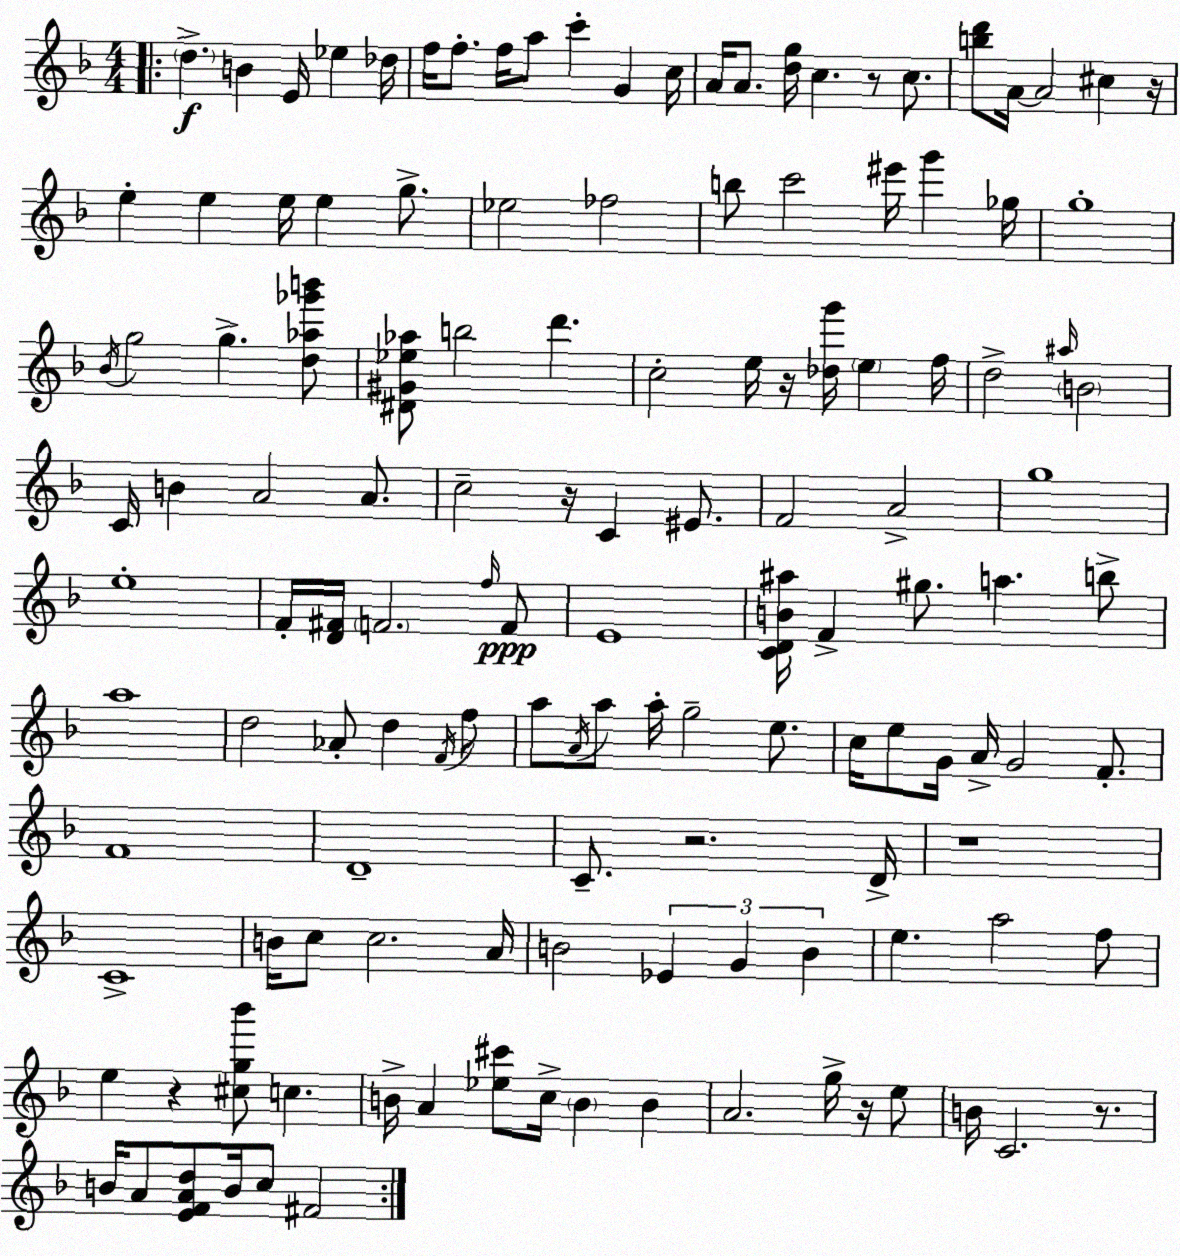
X:1
T:
M:4/4
L:1/8
K:Dm
|: !f!!accent!d3 =B2 E/2 _e2 _d/2 | f/2 .f3/2 f/2 a .c'2 G2 c/2 | A/2 A3/2 [dg]/2 c3 z c3/2 | [=bd'] A/2- A4 ^c2 z/2 |
.e2 e2 e/2 e2 !accent!g3/2 | _e4 _f4 | =b c'4 ^e'/2 g'2 _g/2 | .g8 |
{/B/2} g4 !accent!g3 [d_a_g'=b'] | [^D^G_e_a] =b4 =d'3 | .c4 e/2 z/2 [_dg']/2 e2 f/2 | !accent!d4 {^a/2} =B4 |
C/2 =B2 A4 A3/2 | !tenuto!c4 z/2 C2 ^E3/2 | F4 !accent!A4 | g8 |
.e8 | .F/2 [D^F]/2 =F6 {=f/2} !ppp!=F | E8 | [CD=B^a]/2 !accent!F2 ^g3/2 =a3 !accent!=b |
a8 | d4 ._A d2 {/F/2} f | a {/A/2} a .a/2 !tenuto!g4 e3/2 | c/2 e G/2 !accent!A/2 G4 .F3/2 |
F8 | !tenuto!D8 | !tenuto!C3/2 z6 !accent!D/2 | z8 |
!accent!C8 | =B/2 c c6 A/2 | =B4 (3_E2 G2 =B2 | e3 a4 f |
e2 z2 [^cgb'] =c3 | !accent!=B/2 A2 [_e^c'] !accent!=c/2 =B2 =B2 | A6 !accent!g/2 z/2 e | =B/2 C6 z3/2 |
=B/2 A [EFAd] =B/2 c ^F4 :|